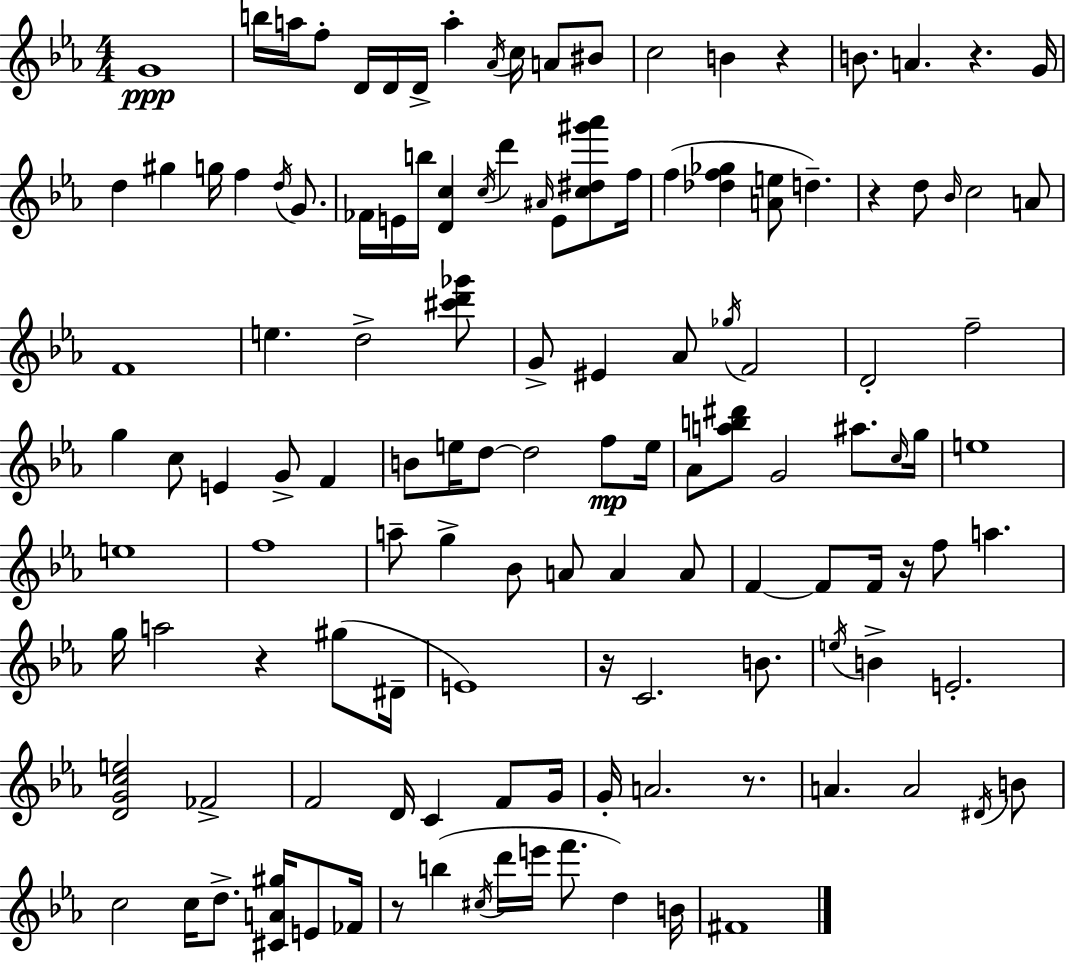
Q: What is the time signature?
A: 4/4